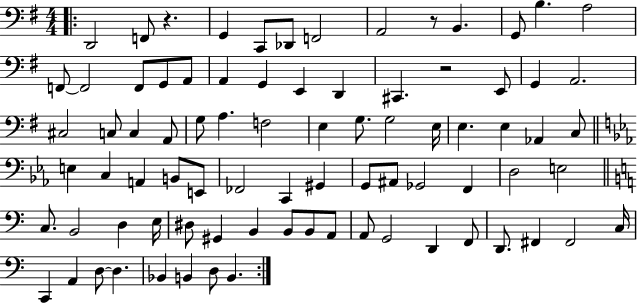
{
  \clef bass
  \numericTimeSignature
  \time 4/4
  \key g \major
  \repeat volta 2 { \bar ".|:" d,2 f,8 r4. | g,4 c,8 des,8 f,2 | a,2 r8 b,4. | g,8 b4. a2 | \break f,8~ f,2 f,8 g,8 a,8 | a,4 g,4 e,4 d,4 | cis,4. r2 e,8 | g,4 a,2. | \break cis2 c8 c4 a,8 | g8 a4. f2 | e4 g8. g2 e16 | e4. e4 aes,4 c8 | \break \bar "||" \break \key c \minor e4 c4 a,4 b,8 e,8 | fes,2 c,4 gis,4 | g,8 ais,8 ges,2 f,4 | d2 e2 | \break \bar "||" \break \key c \major c8. b,2 d4 e16 | dis8 gis,4 b,4 b,8 b,8 a,8 | a,8 g,2 d,4 f,8 | d,8. fis,4 fis,2 c16 | \break c,4 a,4 d8~ d4. | bes,4 b,4 d8 b,4. | }
}